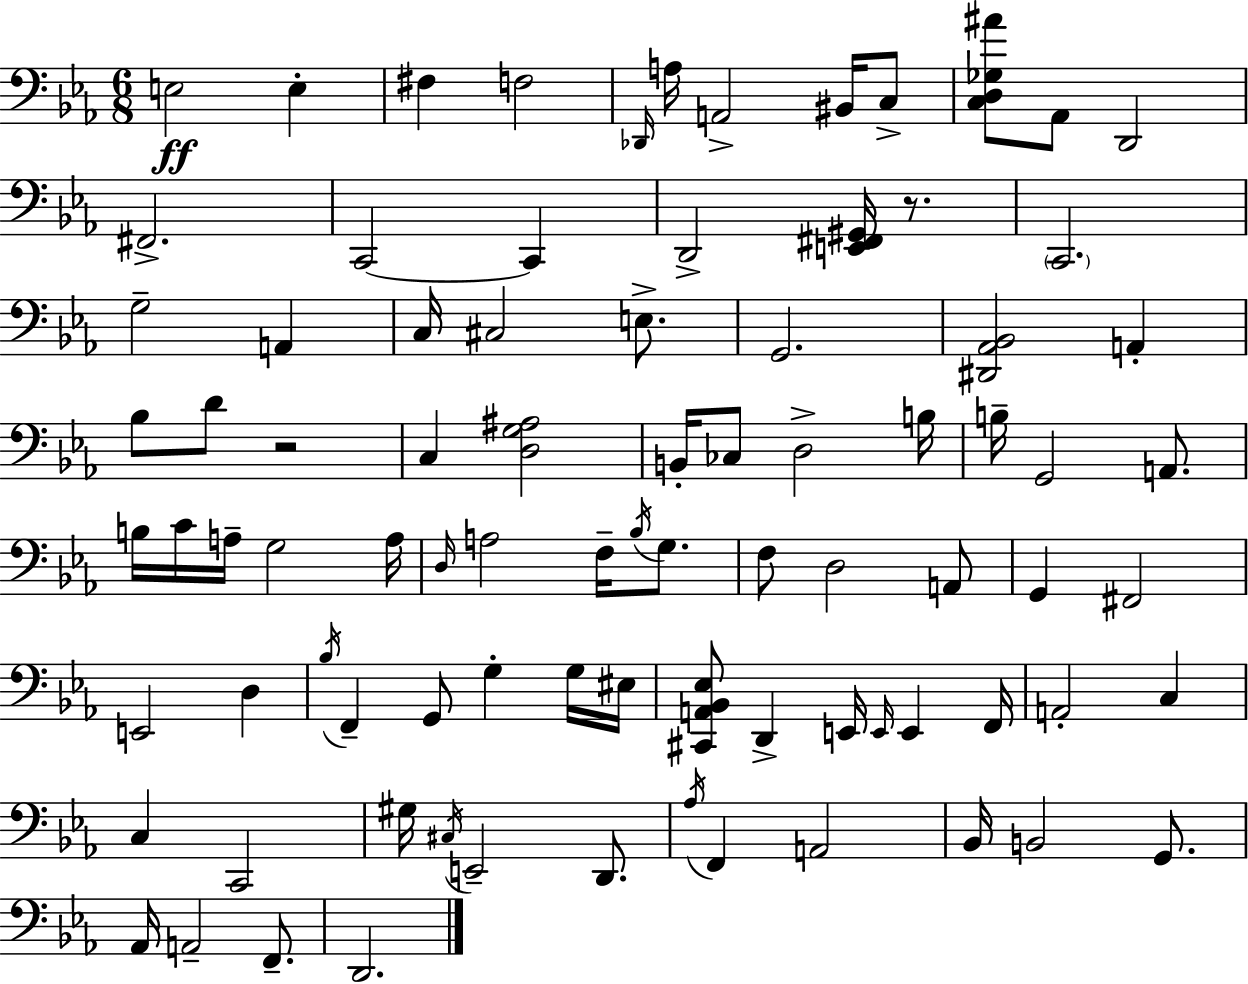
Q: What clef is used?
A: bass